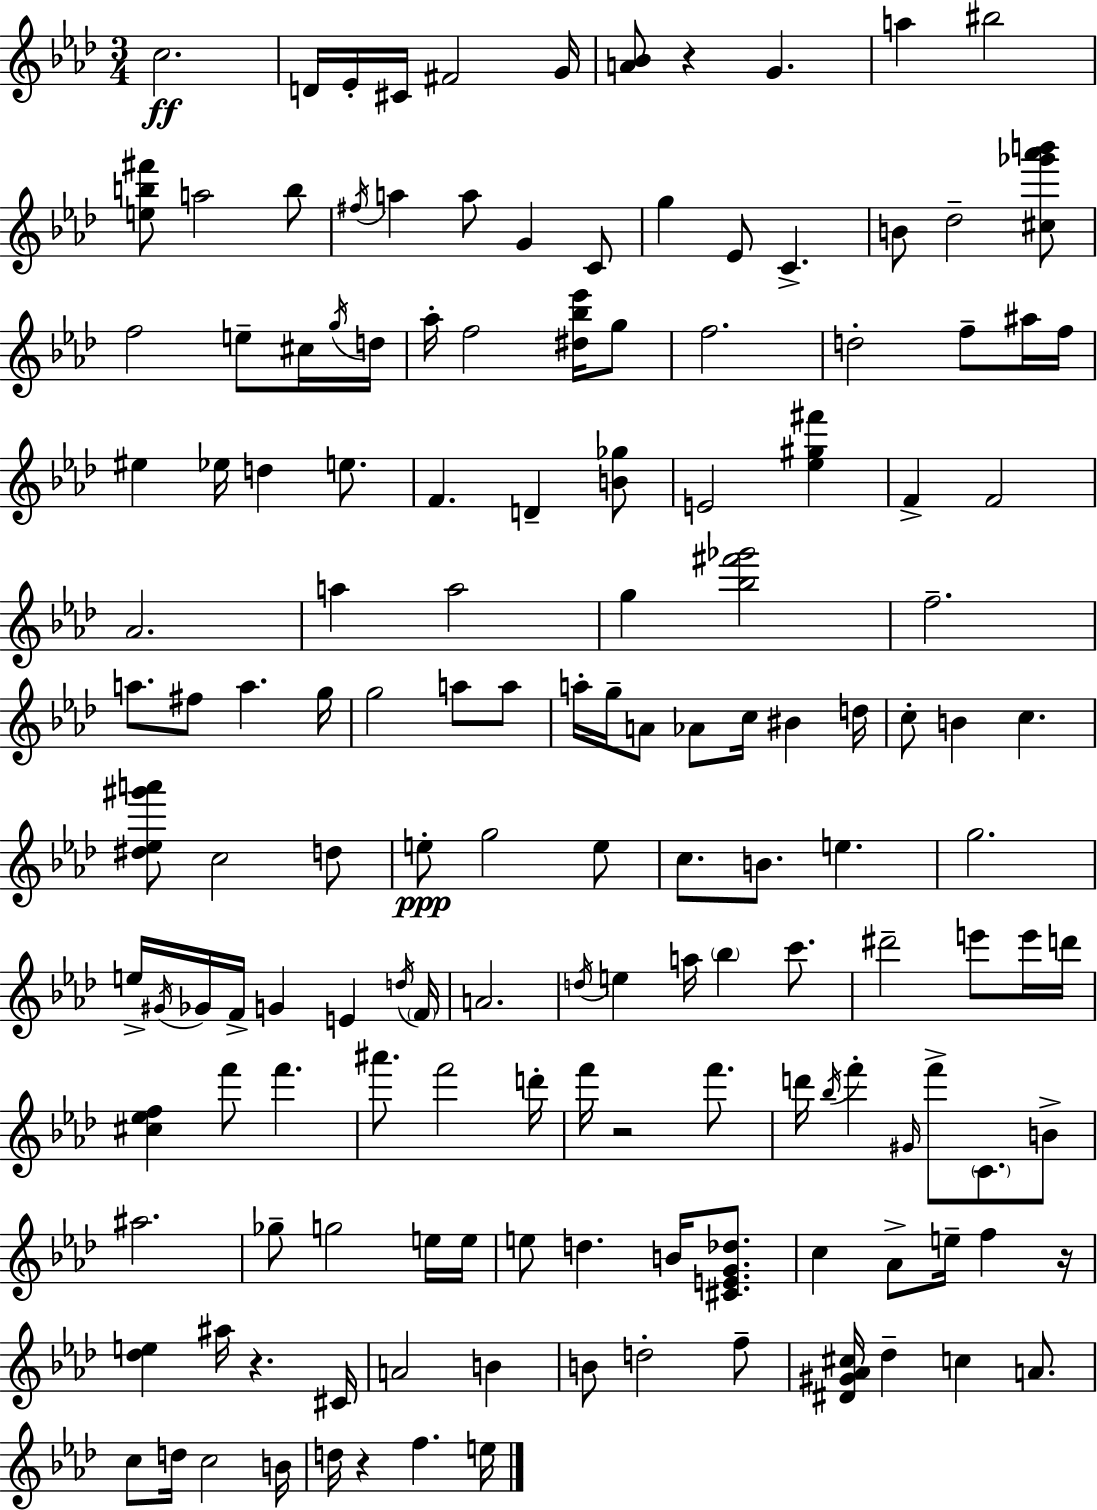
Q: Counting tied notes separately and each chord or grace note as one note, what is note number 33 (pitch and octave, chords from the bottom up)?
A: G5